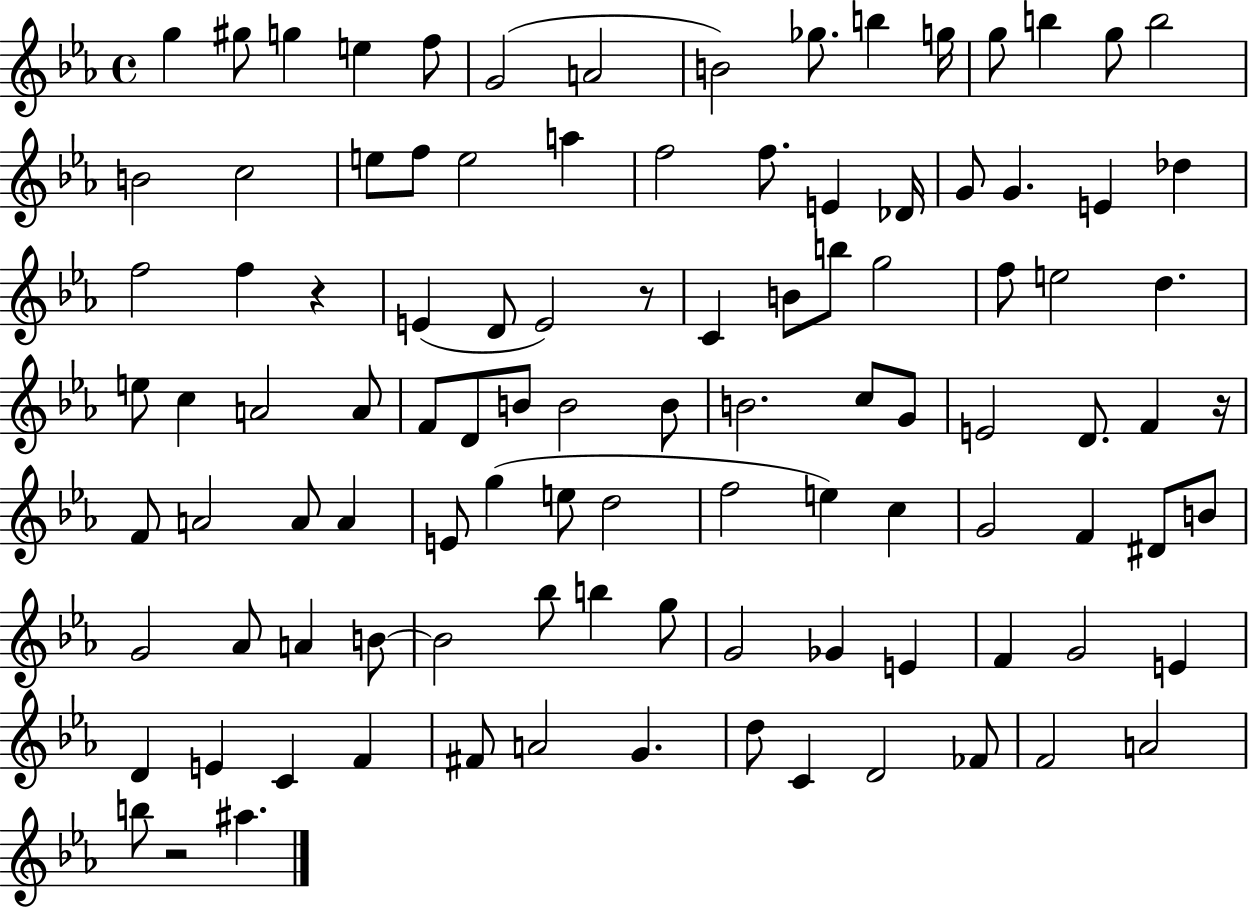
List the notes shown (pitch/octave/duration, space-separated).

G5/q G#5/e G5/q E5/q F5/e G4/h A4/h B4/h Gb5/e. B5/q G5/s G5/e B5/q G5/e B5/h B4/h C5/h E5/e F5/e E5/h A5/q F5/h F5/e. E4/q Db4/s G4/e G4/q. E4/q Db5/q F5/h F5/q R/q E4/q D4/e E4/h R/e C4/q B4/e B5/e G5/h F5/e E5/h D5/q. E5/e C5/q A4/h A4/e F4/e D4/e B4/e B4/h B4/e B4/h. C5/e G4/e E4/h D4/e. F4/q R/s F4/e A4/h A4/e A4/q E4/e G5/q E5/e D5/h F5/h E5/q C5/q G4/h F4/q D#4/e B4/e G4/h Ab4/e A4/q B4/e B4/h Bb5/e B5/q G5/e G4/h Gb4/q E4/q F4/q G4/h E4/q D4/q E4/q C4/q F4/q F#4/e A4/h G4/q. D5/e C4/q D4/h Fb4/e F4/h A4/h B5/e R/h A#5/q.